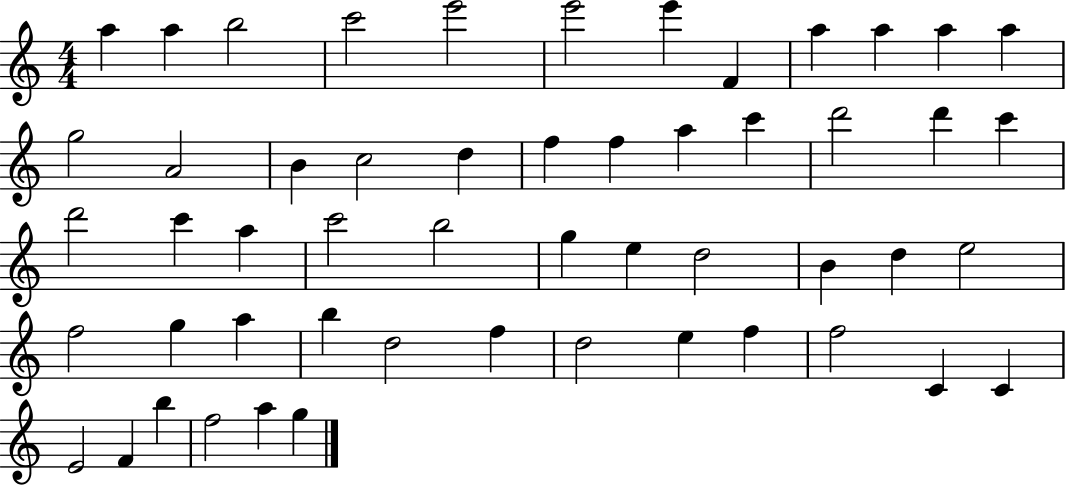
A5/q A5/q B5/h C6/h E6/h E6/h E6/q F4/q A5/q A5/q A5/q A5/q G5/h A4/h B4/q C5/h D5/q F5/q F5/q A5/q C6/q D6/h D6/q C6/q D6/h C6/q A5/q C6/h B5/h G5/q E5/q D5/h B4/q D5/q E5/h F5/h G5/q A5/q B5/q D5/h F5/q D5/h E5/q F5/q F5/h C4/q C4/q E4/h F4/q B5/q F5/h A5/q G5/q